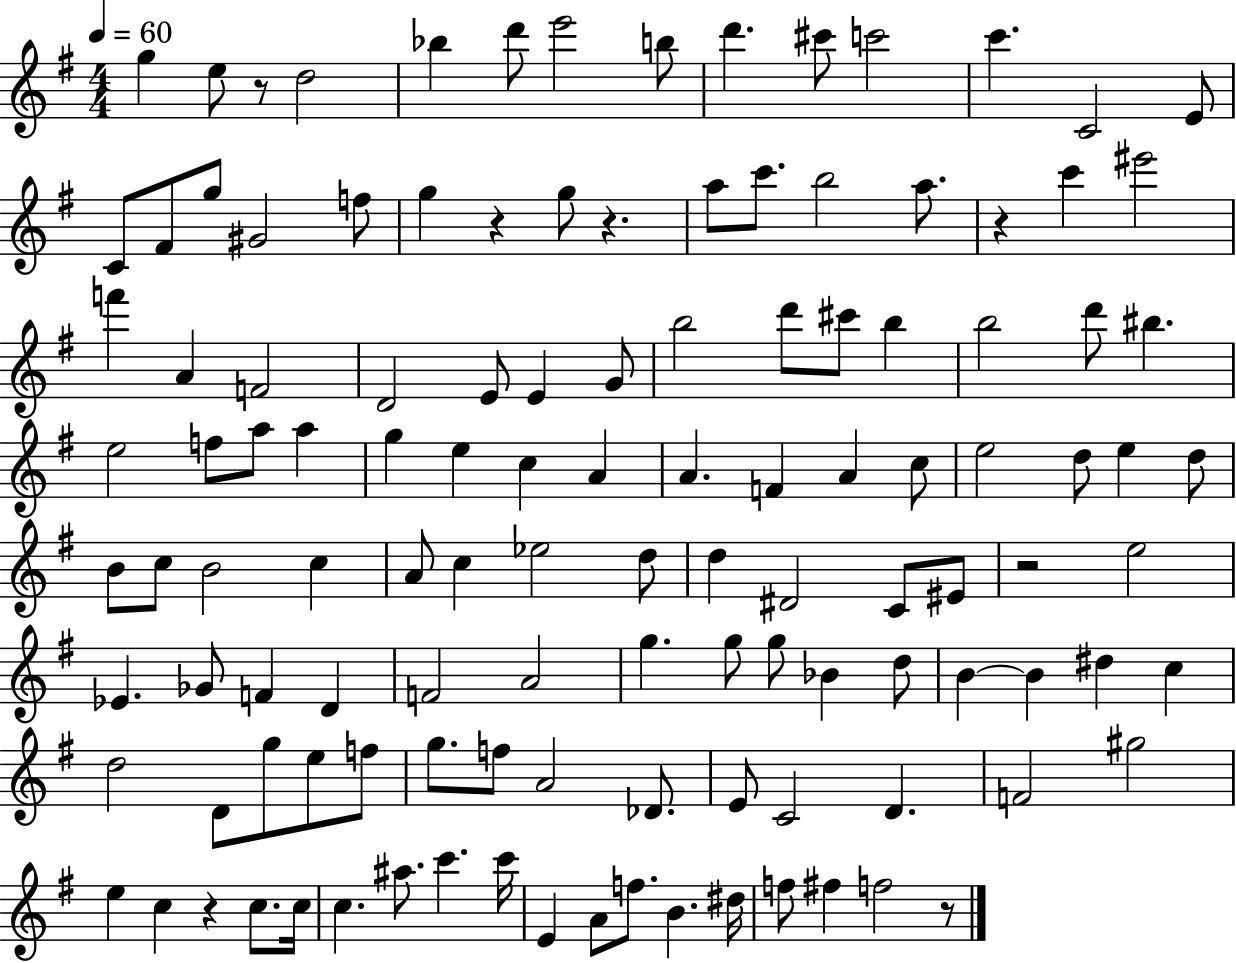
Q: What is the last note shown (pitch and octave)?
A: F5